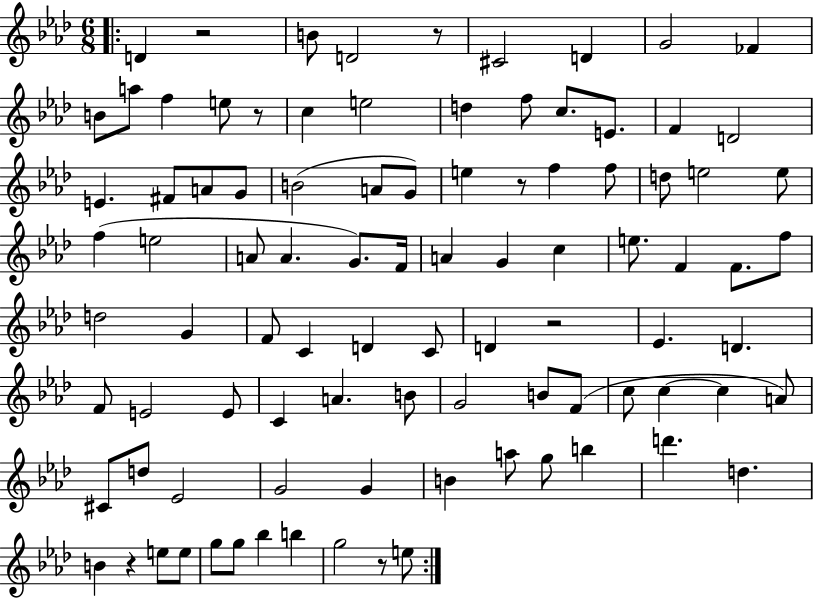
{
  \clef treble
  \numericTimeSignature
  \time 6/8
  \key aes \major
  \repeat volta 2 { \bar ".|:" d'4 r2 | b'8 d'2 r8 | cis'2 d'4 | g'2 fes'4 | \break b'8 a''8 f''4 e''8 r8 | c''4 e''2 | d''4 f''8 c''8. e'8. | f'4 d'2 | \break e'4. fis'8 a'8 g'8 | b'2( a'8 g'8) | e''4 r8 f''4 f''8 | d''8 e''2 e''8 | \break f''4( e''2 | a'8 a'4. g'8.) f'16 | a'4 g'4 c''4 | e''8. f'4 f'8. f''8 | \break d''2 g'4 | f'8 c'4 d'4 c'8 | d'4 r2 | ees'4. d'4. | \break f'8 e'2 e'8 | c'4 a'4. b'8 | g'2 b'8 f'8( | c''8 c''4~ c''4 a'8) | \break cis'8 d''8 ees'2 | g'2 g'4 | b'4 a''8 g''8 b''4 | d'''4. d''4. | \break b'4 r4 e''8 e''8 | g''8 g''8 bes''4 b''4 | g''2 r8 e''8 | }
}